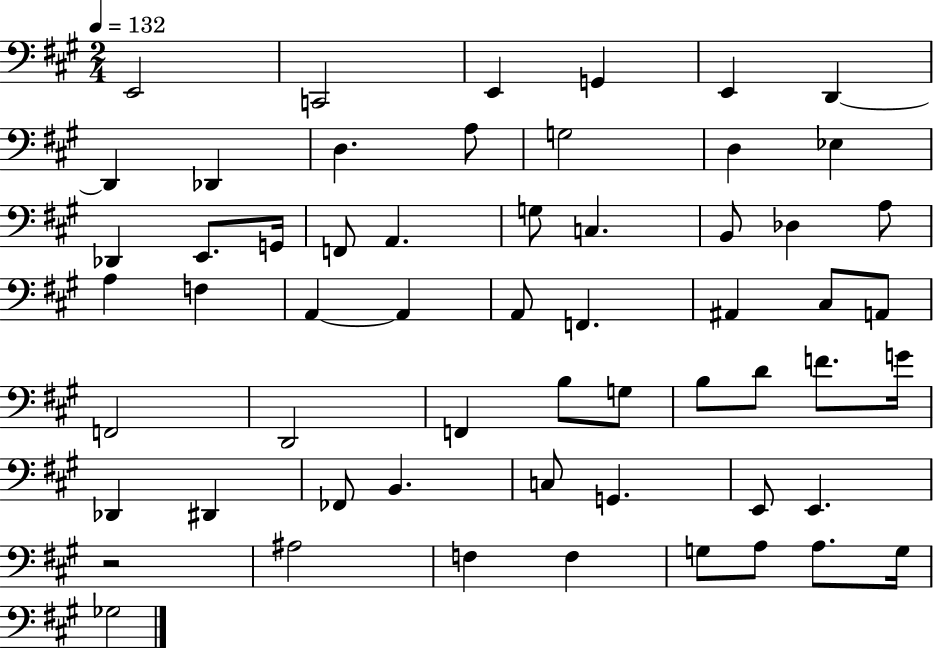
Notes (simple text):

E2/h C2/h E2/q G2/q E2/q D2/q D2/q Db2/q D3/q. A3/e G3/h D3/q Eb3/q Db2/q E2/e. G2/s F2/e A2/q. G3/e C3/q. B2/e Db3/q A3/e A3/q F3/q A2/q A2/q A2/e F2/q. A#2/q C#3/e A2/e F2/h D2/h F2/q B3/e G3/e B3/e D4/e F4/e. G4/s Db2/q D#2/q Fb2/e B2/q. C3/e G2/q. E2/e E2/q. R/h A#3/h F3/q F3/q G3/e A3/e A3/e. G3/s Gb3/h